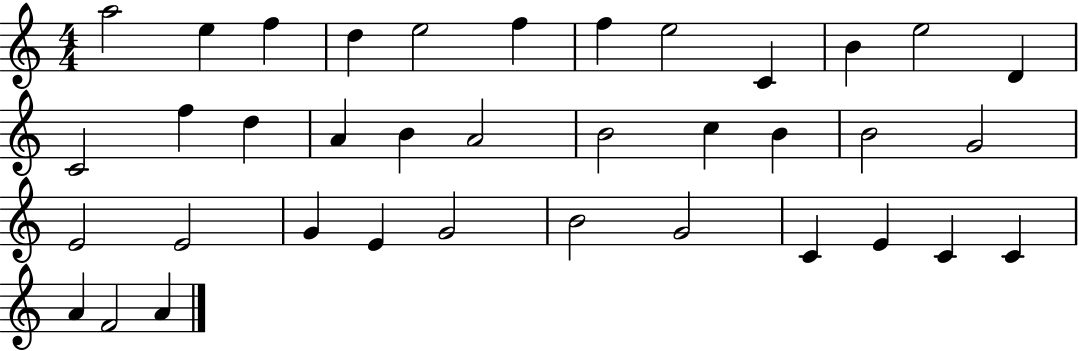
{
  \clef treble
  \numericTimeSignature
  \time 4/4
  \key c \major
  a''2 e''4 f''4 | d''4 e''2 f''4 | f''4 e''2 c'4 | b'4 e''2 d'4 | \break c'2 f''4 d''4 | a'4 b'4 a'2 | b'2 c''4 b'4 | b'2 g'2 | \break e'2 e'2 | g'4 e'4 g'2 | b'2 g'2 | c'4 e'4 c'4 c'4 | \break a'4 f'2 a'4 | \bar "|."
}